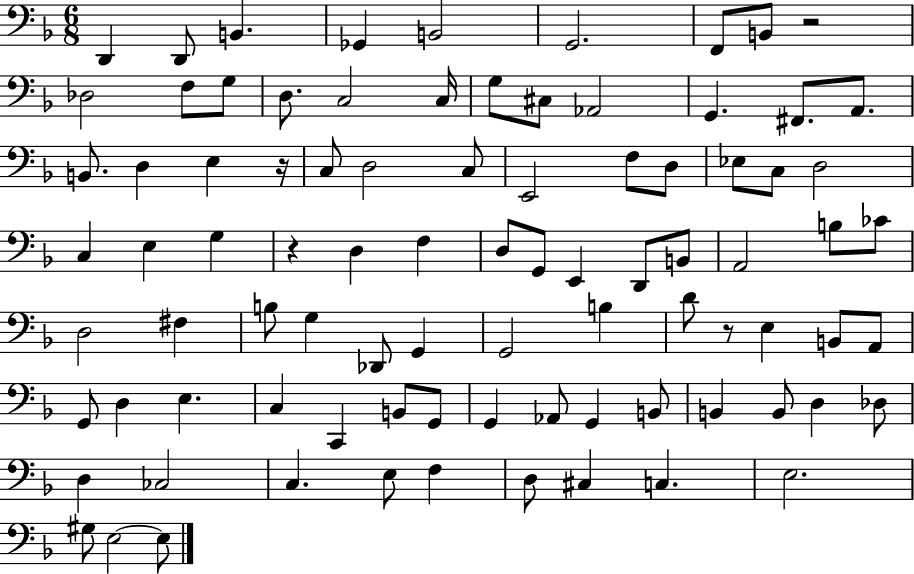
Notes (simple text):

D2/q D2/e B2/q. Gb2/q B2/h G2/h. F2/e B2/e R/h Db3/h F3/e G3/e D3/e. C3/h C3/s G3/e C#3/e Ab2/h G2/q. F#2/e. A2/e. B2/e. D3/q E3/q R/s C3/e D3/h C3/e E2/h F3/e D3/e Eb3/e C3/e D3/h C3/q E3/q G3/q R/q D3/q F3/q D3/e G2/e E2/q D2/e B2/e A2/h B3/e Cb4/e D3/h F#3/q B3/e G3/q Db2/e G2/q G2/h B3/q D4/e R/e E3/q B2/e A2/e G2/e D3/q E3/q. C3/q C2/q B2/e G2/e G2/q Ab2/e G2/q B2/e B2/q B2/e D3/q Db3/e D3/q Cb3/h C3/q. E3/e F3/q D3/e C#3/q C3/q. E3/h. G#3/e E3/h E3/e